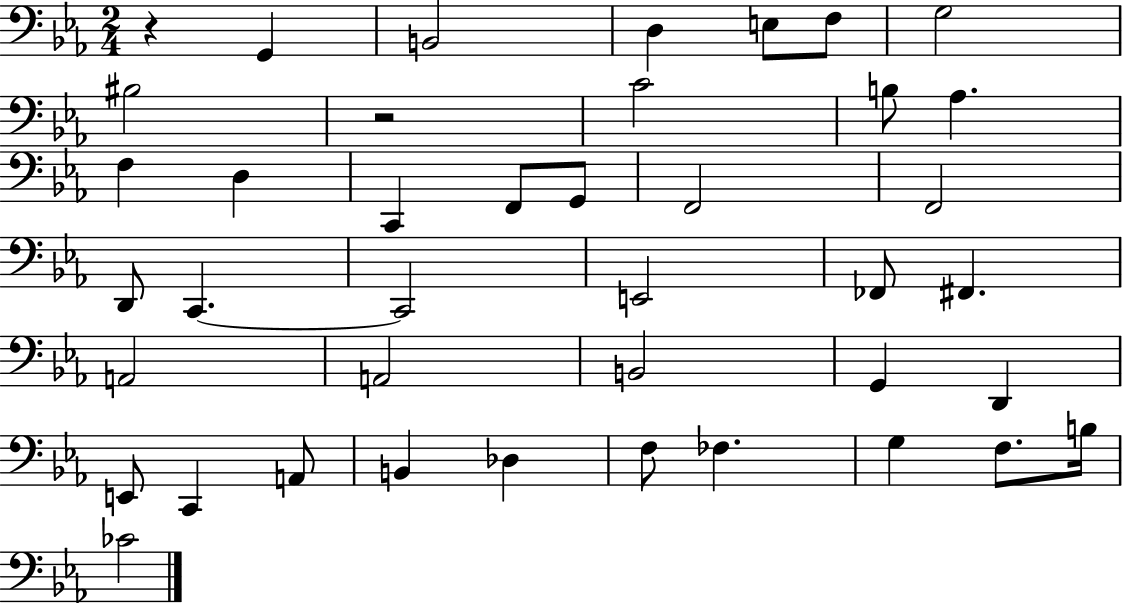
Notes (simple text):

R/q G2/q B2/h D3/q E3/e F3/e G3/h B#3/h R/h C4/h B3/e Ab3/q. F3/q D3/q C2/q F2/e G2/e F2/h F2/h D2/e C2/q. C2/h E2/h Fb2/e F#2/q. A2/h A2/h B2/h G2/q D2/q E2/e C2/q A2/e B2/q Db3/q F3/e Fb3/q. G3/q F3/e. B3/s Cb4/h